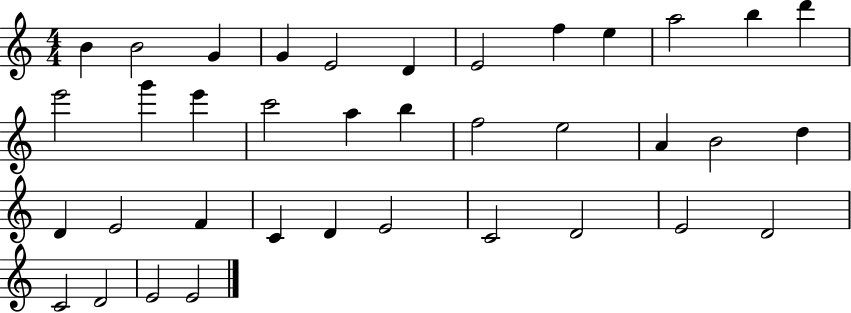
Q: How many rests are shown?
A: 0